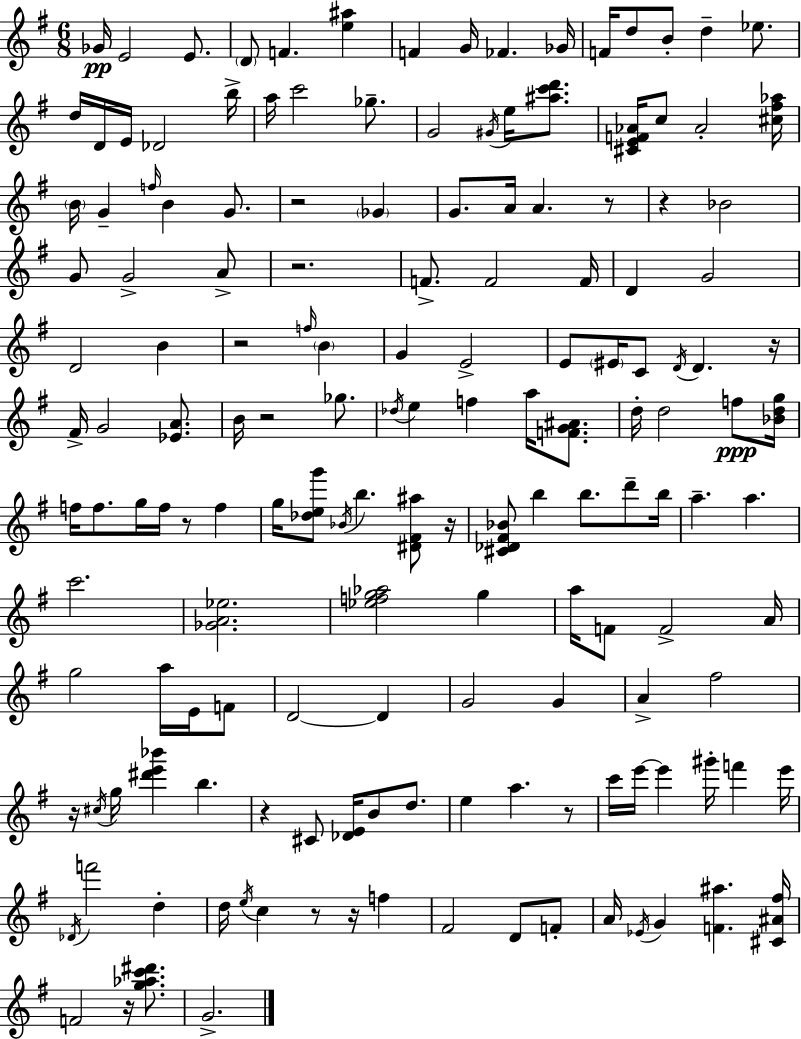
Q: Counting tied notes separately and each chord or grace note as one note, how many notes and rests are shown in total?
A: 158